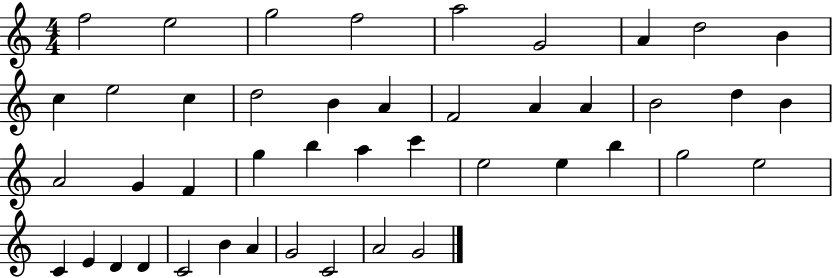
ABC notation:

X:1
T:
M:4/4
L:1/8
K:C
f4 e4 | g4 f4 | a4 G4 | A2 d4 B2 |
c2 e4 c2 | d4 B2 A2 | F4 A2 A2 | B4 d2 B2 |
A4 G2 F2 | g2 b2 a2 c'2 | e4 e2 b2 | g4 e4 |
C2 E2 D2 D2 | C4 B2 A2 | G4 C4 | A4 G4 |]